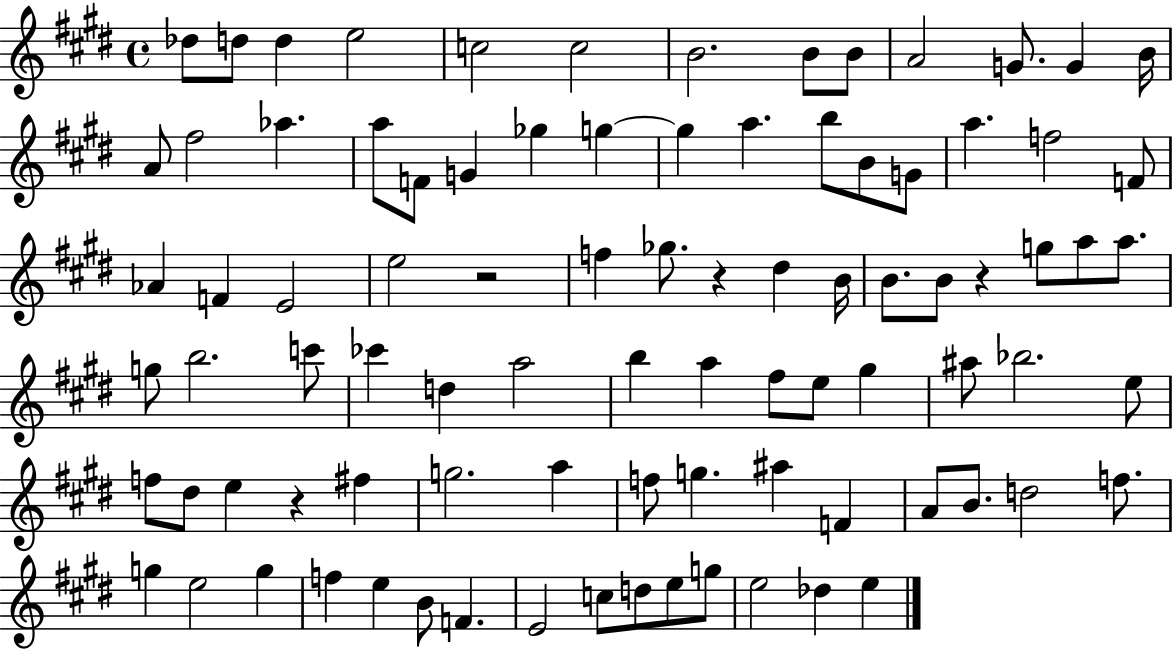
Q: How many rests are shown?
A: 4